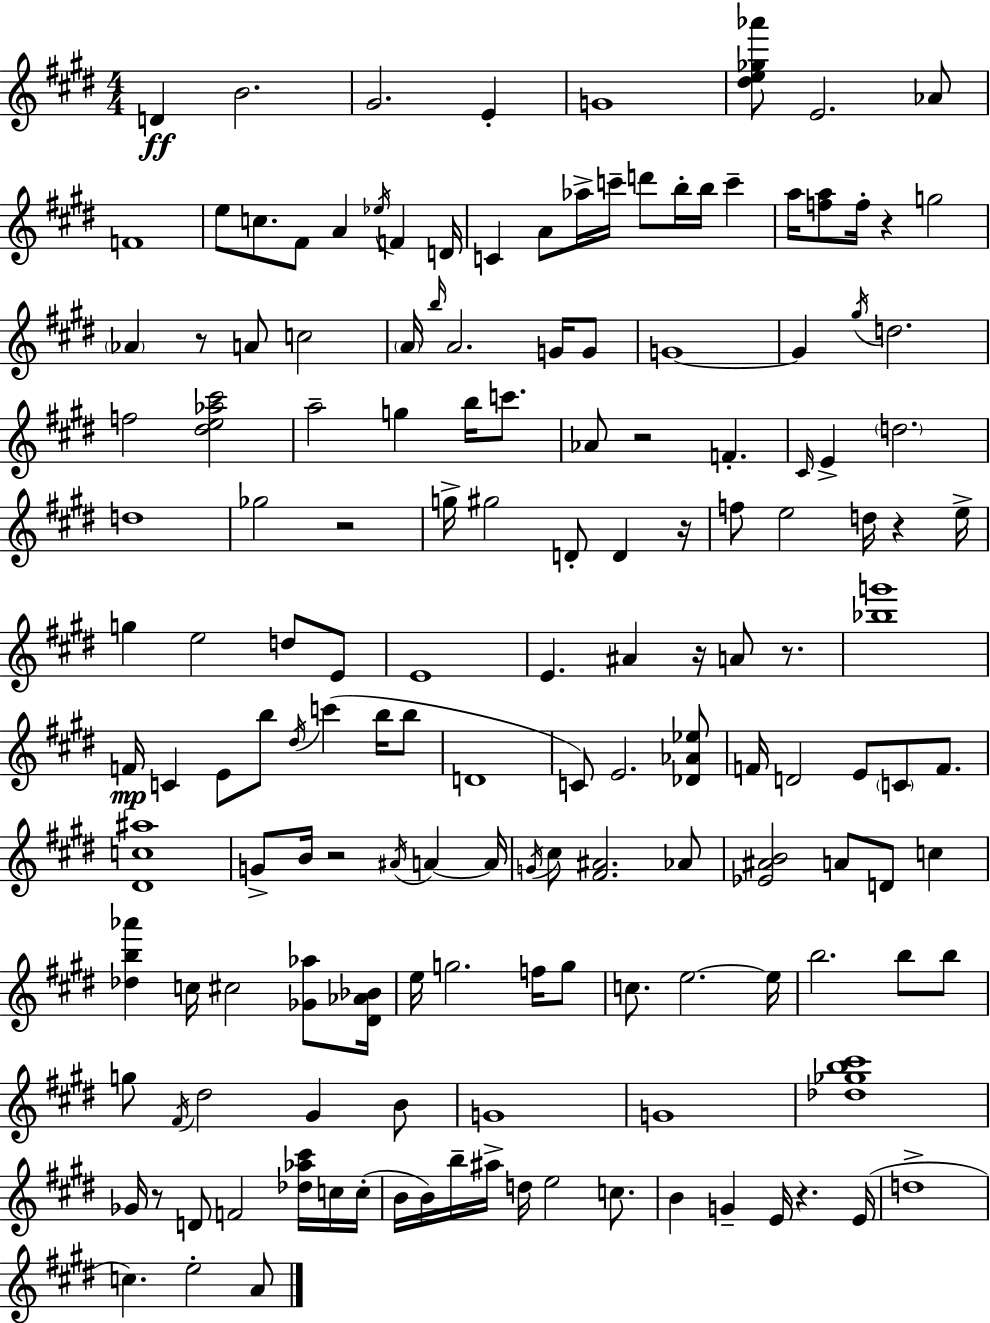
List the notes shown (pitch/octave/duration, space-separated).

D4/q B4/h. G#4/h. E4/q G4/w [D#5,E5,Gb5,Ab6]/e E4/h. Ab4/e F4/w E5/e C5/e. F#4/e A4/q {Eb5/s} F4/q D4/s C4/q A4/e Ab5/s C6/s D6/e B5/s B5/s C6/q A5/s [F5,A5]/e F5/s R/q G5/h Ab4/q R/e A4/e C5/h A4/s {B5/s} A4/h. G4/s G4/e G4/w G4/q {G#5/s} D5/h. F5/h [D#5,E5,Ab5,C#6]/h A5/h G5/q B5/s C6/e. Ab4/e R/h F4/q. {C#4/s} E4/q D5/h. D5/w Gb5/h R/h G5/s G#5/h D4/e D4/q R/s F5/e E5/h D5/s R/q E5/s G5/q E5/h D5/e E4/e E4/w E4/q. A#4/q R/s A4/e R/e. [Bb5,G6]/w F4/s C4/q E4/e B5/e {D#5/s} C6/q B5/s B5/e D4/w C4/e E4/h. [Db4,Ab4,Eb5]/e F4/s D4/h E4/e C4/e F4/e. [D#4,C5,A#5]/w G4/e B4/s R/h {A#4/s} A4/q A4/s {G4/s} C#5/e [F#4,A#4]/h. Ab4/e [Eb4,A#4,B4]/h A4/e D4/e C5/q [Db5,B5,Ab6]/q C5/s C#5/h [Gb4,Ab5]/e [D#4,Ab4,Bb4]/s E5/s G5/h. F5/s G5/e C5/e. E5/h. E5/s B5/h. B5/e B5/e G5/e {F#4/s} D#5/h G#4/q B4/e G4/w G4/w [Db5,Gb5,B5,C#6]/w Gb4/s R/e D4/e F4/h [Db5,Ab5,C#6]/s C5/s C5/s B4/s B4/s B5/s A#5/s D5/s E5/h C5/e. B4/q G4/q E4/s R/q. E4/s D5/w C5/q. E5/h A4/e